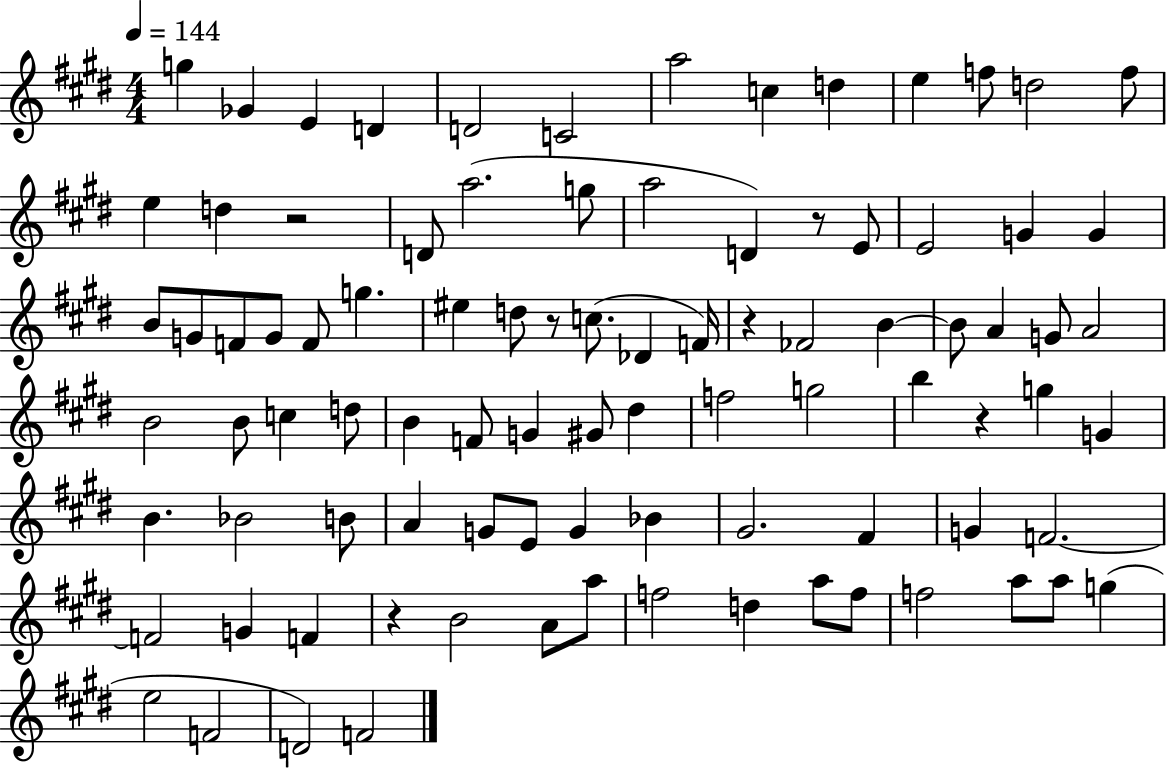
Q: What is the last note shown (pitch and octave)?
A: F4